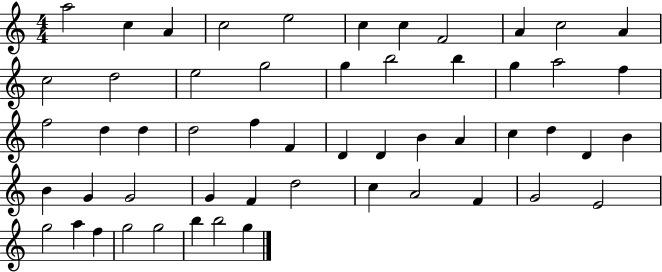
A5/h C5/q A4/q C5/h E5/h C5/q C5/q F4/h A4/q C5/h A4/q C5/h D5/h E5/h G5/h G5/q B5/h B5/q G5/q A5/h F5/q F5/h D5/q D5/q D5/h F5/q F4/q D4/q D4/q B4/q A4/q C5/q D5/q D4/q B4/q B4/q G4/q G4/h G4/q F4/q D5/h C5/q A4/h F4/q G4/h E4/h G5/h A5/q F5/q G5/h G5/h B5/q B5/h G5/q